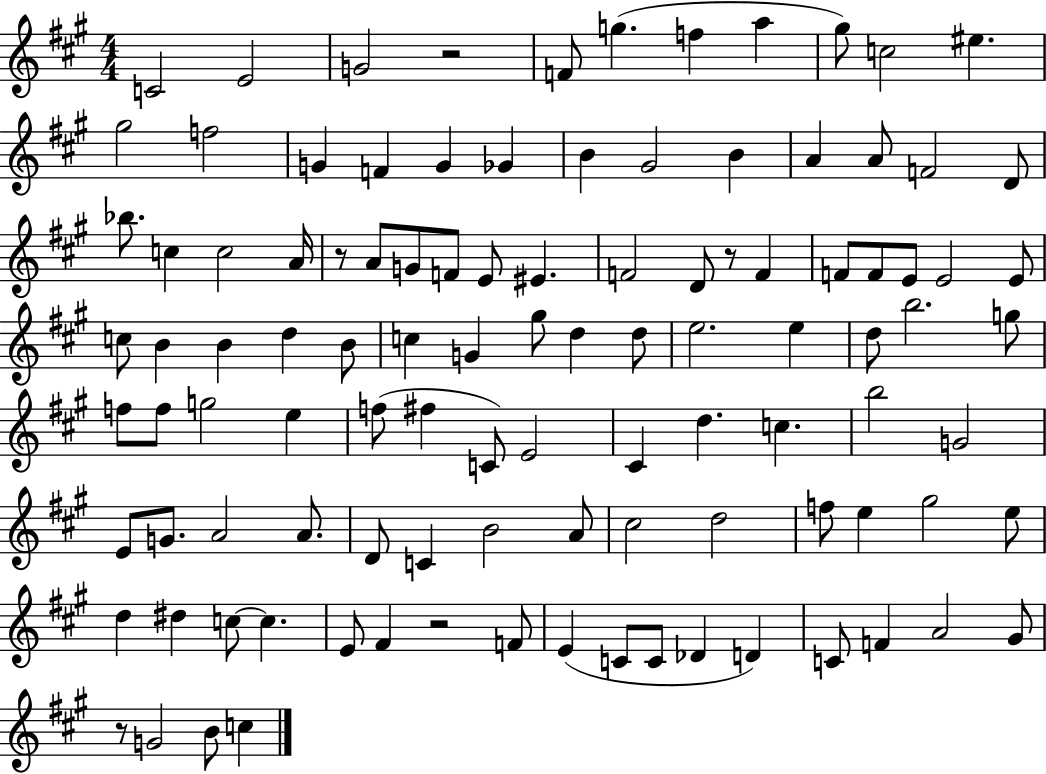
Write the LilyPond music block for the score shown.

{
  \clef treble
  \numericTimeSignature
  \time 4/4
  \key a \major
  c'2 e'2 | g'2 r2 | f'8 g''4.( f''4 a''4 | gis''8) c''2 eis''4. | \break gis''2 f''2 | g'4 f'4 g'4 ges'4 | b'4 gis'2 b'4 | a'4 a'8 f'2 d'8 | \break bes''8. c''4 c''2 a'16 | r8 a'8 g'8 f'8 e'8 eis'4. | f'2 d'8 r8 f'4 | f'8 f'8 e'8 e'2 e'8 | \break c''8 b'4 b'4 d''4 b'8 | c''4 g'4 gis''8 d''4 d''8 | e''2. e''4 | d''8 b''2. g''8 | \break f''8 f''8 g''2 e''4 | f''8( fis''4 c'8) e'2 | cis'4 d''4. c''4. | b''2 g'2 | \break e'8 g'8. a'2 a'8. | d'8 c'4 b'2 a'8 | cis''2 d''2 | f''8 e''4 gis''2 e''8 | \break d''4 dis''4 c''8~ c''4. | e'8 fis'4 r2 f'8 | e'4( c'8 c'8 des'4 d'4) | c'8 f'4 a'2 gis'8 | \break r8 g'2 b'8 c''4 | \bar "|."
}